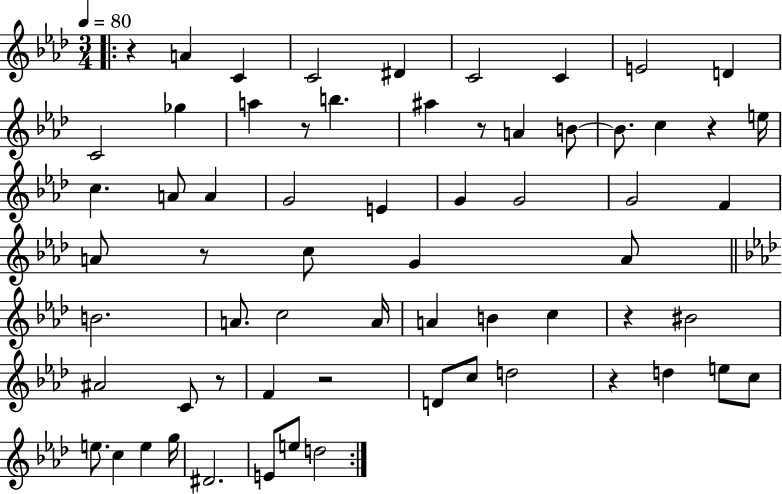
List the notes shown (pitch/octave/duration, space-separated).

R/q A4/q C4/q C4/h D#4/q C4/h C4/q E4/h D4/q C4/h Gb5/q A5/q R/e B5/q. A#5/q R/e A4/q B4/e B4/e. C5/q R/q E5/s C5/q. A4/e A4/q G4/h E4/q G4/q G4/h G4/h F4/q A4/e R/e C5/e G4/q A4/e B4/h. A4/e. C5/h A4/s A4/q B4/q C5/q R/q B#4/h A#4/h C4/e R/e F4/q R/h D4/e C5/e D5/h R/q D5/q E5/e C5/e E5/e. C5/q E5/q G5/s D#4/h. E4/e E5/e D5/h